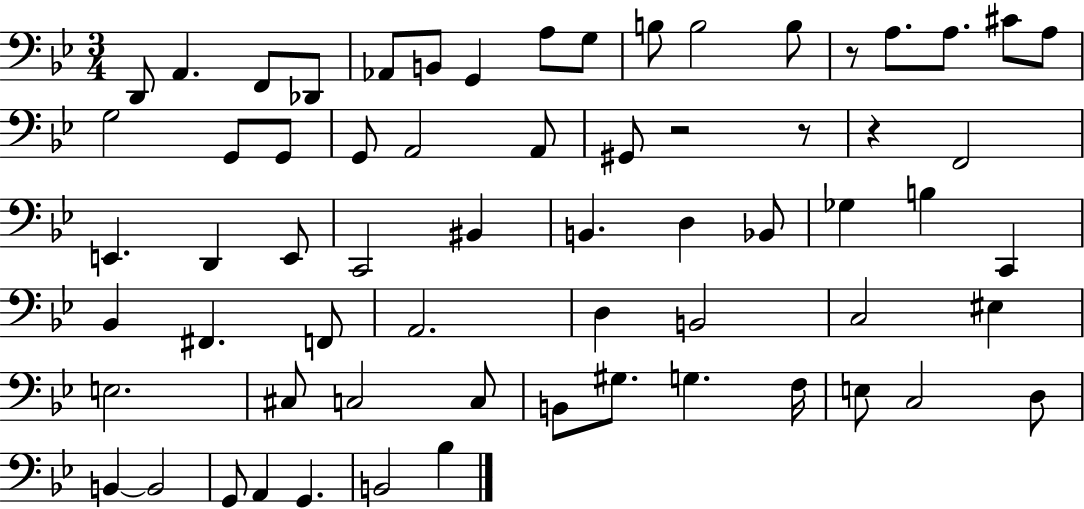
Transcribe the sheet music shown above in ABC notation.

X:1
T:
M:3/4
L:1/8
K:Bb clef=bass
D,, A,,3 F,, _D,, | _A,, =B,, G,,2 =A, G, | =B, =B,4 =B, | z A,3/2 A,3/2 ^C A, |
G,4 G,, G,, | G,, A,,4 A,, | ^G,, z4 z | z2 F,,4 |
=E,,3 D,,2 =E,, | C,,4 ^B,,2 | =B,,3 D,2 _B,, | _G,2 =B,2 C,,2 |
B,,2 ^F,,3 =F,, | A,,6 | D,2 =B,,4 | C,4 ^E,2 |
=E,6 | ^C, =C,4 =C, | =B,, ^G,3/2 =G,3 F,/2 | =E, C,4 D, |
=B,,2- =B,,4 | G,, A,,2 G,,3 | =B,,4 _B,2 |]